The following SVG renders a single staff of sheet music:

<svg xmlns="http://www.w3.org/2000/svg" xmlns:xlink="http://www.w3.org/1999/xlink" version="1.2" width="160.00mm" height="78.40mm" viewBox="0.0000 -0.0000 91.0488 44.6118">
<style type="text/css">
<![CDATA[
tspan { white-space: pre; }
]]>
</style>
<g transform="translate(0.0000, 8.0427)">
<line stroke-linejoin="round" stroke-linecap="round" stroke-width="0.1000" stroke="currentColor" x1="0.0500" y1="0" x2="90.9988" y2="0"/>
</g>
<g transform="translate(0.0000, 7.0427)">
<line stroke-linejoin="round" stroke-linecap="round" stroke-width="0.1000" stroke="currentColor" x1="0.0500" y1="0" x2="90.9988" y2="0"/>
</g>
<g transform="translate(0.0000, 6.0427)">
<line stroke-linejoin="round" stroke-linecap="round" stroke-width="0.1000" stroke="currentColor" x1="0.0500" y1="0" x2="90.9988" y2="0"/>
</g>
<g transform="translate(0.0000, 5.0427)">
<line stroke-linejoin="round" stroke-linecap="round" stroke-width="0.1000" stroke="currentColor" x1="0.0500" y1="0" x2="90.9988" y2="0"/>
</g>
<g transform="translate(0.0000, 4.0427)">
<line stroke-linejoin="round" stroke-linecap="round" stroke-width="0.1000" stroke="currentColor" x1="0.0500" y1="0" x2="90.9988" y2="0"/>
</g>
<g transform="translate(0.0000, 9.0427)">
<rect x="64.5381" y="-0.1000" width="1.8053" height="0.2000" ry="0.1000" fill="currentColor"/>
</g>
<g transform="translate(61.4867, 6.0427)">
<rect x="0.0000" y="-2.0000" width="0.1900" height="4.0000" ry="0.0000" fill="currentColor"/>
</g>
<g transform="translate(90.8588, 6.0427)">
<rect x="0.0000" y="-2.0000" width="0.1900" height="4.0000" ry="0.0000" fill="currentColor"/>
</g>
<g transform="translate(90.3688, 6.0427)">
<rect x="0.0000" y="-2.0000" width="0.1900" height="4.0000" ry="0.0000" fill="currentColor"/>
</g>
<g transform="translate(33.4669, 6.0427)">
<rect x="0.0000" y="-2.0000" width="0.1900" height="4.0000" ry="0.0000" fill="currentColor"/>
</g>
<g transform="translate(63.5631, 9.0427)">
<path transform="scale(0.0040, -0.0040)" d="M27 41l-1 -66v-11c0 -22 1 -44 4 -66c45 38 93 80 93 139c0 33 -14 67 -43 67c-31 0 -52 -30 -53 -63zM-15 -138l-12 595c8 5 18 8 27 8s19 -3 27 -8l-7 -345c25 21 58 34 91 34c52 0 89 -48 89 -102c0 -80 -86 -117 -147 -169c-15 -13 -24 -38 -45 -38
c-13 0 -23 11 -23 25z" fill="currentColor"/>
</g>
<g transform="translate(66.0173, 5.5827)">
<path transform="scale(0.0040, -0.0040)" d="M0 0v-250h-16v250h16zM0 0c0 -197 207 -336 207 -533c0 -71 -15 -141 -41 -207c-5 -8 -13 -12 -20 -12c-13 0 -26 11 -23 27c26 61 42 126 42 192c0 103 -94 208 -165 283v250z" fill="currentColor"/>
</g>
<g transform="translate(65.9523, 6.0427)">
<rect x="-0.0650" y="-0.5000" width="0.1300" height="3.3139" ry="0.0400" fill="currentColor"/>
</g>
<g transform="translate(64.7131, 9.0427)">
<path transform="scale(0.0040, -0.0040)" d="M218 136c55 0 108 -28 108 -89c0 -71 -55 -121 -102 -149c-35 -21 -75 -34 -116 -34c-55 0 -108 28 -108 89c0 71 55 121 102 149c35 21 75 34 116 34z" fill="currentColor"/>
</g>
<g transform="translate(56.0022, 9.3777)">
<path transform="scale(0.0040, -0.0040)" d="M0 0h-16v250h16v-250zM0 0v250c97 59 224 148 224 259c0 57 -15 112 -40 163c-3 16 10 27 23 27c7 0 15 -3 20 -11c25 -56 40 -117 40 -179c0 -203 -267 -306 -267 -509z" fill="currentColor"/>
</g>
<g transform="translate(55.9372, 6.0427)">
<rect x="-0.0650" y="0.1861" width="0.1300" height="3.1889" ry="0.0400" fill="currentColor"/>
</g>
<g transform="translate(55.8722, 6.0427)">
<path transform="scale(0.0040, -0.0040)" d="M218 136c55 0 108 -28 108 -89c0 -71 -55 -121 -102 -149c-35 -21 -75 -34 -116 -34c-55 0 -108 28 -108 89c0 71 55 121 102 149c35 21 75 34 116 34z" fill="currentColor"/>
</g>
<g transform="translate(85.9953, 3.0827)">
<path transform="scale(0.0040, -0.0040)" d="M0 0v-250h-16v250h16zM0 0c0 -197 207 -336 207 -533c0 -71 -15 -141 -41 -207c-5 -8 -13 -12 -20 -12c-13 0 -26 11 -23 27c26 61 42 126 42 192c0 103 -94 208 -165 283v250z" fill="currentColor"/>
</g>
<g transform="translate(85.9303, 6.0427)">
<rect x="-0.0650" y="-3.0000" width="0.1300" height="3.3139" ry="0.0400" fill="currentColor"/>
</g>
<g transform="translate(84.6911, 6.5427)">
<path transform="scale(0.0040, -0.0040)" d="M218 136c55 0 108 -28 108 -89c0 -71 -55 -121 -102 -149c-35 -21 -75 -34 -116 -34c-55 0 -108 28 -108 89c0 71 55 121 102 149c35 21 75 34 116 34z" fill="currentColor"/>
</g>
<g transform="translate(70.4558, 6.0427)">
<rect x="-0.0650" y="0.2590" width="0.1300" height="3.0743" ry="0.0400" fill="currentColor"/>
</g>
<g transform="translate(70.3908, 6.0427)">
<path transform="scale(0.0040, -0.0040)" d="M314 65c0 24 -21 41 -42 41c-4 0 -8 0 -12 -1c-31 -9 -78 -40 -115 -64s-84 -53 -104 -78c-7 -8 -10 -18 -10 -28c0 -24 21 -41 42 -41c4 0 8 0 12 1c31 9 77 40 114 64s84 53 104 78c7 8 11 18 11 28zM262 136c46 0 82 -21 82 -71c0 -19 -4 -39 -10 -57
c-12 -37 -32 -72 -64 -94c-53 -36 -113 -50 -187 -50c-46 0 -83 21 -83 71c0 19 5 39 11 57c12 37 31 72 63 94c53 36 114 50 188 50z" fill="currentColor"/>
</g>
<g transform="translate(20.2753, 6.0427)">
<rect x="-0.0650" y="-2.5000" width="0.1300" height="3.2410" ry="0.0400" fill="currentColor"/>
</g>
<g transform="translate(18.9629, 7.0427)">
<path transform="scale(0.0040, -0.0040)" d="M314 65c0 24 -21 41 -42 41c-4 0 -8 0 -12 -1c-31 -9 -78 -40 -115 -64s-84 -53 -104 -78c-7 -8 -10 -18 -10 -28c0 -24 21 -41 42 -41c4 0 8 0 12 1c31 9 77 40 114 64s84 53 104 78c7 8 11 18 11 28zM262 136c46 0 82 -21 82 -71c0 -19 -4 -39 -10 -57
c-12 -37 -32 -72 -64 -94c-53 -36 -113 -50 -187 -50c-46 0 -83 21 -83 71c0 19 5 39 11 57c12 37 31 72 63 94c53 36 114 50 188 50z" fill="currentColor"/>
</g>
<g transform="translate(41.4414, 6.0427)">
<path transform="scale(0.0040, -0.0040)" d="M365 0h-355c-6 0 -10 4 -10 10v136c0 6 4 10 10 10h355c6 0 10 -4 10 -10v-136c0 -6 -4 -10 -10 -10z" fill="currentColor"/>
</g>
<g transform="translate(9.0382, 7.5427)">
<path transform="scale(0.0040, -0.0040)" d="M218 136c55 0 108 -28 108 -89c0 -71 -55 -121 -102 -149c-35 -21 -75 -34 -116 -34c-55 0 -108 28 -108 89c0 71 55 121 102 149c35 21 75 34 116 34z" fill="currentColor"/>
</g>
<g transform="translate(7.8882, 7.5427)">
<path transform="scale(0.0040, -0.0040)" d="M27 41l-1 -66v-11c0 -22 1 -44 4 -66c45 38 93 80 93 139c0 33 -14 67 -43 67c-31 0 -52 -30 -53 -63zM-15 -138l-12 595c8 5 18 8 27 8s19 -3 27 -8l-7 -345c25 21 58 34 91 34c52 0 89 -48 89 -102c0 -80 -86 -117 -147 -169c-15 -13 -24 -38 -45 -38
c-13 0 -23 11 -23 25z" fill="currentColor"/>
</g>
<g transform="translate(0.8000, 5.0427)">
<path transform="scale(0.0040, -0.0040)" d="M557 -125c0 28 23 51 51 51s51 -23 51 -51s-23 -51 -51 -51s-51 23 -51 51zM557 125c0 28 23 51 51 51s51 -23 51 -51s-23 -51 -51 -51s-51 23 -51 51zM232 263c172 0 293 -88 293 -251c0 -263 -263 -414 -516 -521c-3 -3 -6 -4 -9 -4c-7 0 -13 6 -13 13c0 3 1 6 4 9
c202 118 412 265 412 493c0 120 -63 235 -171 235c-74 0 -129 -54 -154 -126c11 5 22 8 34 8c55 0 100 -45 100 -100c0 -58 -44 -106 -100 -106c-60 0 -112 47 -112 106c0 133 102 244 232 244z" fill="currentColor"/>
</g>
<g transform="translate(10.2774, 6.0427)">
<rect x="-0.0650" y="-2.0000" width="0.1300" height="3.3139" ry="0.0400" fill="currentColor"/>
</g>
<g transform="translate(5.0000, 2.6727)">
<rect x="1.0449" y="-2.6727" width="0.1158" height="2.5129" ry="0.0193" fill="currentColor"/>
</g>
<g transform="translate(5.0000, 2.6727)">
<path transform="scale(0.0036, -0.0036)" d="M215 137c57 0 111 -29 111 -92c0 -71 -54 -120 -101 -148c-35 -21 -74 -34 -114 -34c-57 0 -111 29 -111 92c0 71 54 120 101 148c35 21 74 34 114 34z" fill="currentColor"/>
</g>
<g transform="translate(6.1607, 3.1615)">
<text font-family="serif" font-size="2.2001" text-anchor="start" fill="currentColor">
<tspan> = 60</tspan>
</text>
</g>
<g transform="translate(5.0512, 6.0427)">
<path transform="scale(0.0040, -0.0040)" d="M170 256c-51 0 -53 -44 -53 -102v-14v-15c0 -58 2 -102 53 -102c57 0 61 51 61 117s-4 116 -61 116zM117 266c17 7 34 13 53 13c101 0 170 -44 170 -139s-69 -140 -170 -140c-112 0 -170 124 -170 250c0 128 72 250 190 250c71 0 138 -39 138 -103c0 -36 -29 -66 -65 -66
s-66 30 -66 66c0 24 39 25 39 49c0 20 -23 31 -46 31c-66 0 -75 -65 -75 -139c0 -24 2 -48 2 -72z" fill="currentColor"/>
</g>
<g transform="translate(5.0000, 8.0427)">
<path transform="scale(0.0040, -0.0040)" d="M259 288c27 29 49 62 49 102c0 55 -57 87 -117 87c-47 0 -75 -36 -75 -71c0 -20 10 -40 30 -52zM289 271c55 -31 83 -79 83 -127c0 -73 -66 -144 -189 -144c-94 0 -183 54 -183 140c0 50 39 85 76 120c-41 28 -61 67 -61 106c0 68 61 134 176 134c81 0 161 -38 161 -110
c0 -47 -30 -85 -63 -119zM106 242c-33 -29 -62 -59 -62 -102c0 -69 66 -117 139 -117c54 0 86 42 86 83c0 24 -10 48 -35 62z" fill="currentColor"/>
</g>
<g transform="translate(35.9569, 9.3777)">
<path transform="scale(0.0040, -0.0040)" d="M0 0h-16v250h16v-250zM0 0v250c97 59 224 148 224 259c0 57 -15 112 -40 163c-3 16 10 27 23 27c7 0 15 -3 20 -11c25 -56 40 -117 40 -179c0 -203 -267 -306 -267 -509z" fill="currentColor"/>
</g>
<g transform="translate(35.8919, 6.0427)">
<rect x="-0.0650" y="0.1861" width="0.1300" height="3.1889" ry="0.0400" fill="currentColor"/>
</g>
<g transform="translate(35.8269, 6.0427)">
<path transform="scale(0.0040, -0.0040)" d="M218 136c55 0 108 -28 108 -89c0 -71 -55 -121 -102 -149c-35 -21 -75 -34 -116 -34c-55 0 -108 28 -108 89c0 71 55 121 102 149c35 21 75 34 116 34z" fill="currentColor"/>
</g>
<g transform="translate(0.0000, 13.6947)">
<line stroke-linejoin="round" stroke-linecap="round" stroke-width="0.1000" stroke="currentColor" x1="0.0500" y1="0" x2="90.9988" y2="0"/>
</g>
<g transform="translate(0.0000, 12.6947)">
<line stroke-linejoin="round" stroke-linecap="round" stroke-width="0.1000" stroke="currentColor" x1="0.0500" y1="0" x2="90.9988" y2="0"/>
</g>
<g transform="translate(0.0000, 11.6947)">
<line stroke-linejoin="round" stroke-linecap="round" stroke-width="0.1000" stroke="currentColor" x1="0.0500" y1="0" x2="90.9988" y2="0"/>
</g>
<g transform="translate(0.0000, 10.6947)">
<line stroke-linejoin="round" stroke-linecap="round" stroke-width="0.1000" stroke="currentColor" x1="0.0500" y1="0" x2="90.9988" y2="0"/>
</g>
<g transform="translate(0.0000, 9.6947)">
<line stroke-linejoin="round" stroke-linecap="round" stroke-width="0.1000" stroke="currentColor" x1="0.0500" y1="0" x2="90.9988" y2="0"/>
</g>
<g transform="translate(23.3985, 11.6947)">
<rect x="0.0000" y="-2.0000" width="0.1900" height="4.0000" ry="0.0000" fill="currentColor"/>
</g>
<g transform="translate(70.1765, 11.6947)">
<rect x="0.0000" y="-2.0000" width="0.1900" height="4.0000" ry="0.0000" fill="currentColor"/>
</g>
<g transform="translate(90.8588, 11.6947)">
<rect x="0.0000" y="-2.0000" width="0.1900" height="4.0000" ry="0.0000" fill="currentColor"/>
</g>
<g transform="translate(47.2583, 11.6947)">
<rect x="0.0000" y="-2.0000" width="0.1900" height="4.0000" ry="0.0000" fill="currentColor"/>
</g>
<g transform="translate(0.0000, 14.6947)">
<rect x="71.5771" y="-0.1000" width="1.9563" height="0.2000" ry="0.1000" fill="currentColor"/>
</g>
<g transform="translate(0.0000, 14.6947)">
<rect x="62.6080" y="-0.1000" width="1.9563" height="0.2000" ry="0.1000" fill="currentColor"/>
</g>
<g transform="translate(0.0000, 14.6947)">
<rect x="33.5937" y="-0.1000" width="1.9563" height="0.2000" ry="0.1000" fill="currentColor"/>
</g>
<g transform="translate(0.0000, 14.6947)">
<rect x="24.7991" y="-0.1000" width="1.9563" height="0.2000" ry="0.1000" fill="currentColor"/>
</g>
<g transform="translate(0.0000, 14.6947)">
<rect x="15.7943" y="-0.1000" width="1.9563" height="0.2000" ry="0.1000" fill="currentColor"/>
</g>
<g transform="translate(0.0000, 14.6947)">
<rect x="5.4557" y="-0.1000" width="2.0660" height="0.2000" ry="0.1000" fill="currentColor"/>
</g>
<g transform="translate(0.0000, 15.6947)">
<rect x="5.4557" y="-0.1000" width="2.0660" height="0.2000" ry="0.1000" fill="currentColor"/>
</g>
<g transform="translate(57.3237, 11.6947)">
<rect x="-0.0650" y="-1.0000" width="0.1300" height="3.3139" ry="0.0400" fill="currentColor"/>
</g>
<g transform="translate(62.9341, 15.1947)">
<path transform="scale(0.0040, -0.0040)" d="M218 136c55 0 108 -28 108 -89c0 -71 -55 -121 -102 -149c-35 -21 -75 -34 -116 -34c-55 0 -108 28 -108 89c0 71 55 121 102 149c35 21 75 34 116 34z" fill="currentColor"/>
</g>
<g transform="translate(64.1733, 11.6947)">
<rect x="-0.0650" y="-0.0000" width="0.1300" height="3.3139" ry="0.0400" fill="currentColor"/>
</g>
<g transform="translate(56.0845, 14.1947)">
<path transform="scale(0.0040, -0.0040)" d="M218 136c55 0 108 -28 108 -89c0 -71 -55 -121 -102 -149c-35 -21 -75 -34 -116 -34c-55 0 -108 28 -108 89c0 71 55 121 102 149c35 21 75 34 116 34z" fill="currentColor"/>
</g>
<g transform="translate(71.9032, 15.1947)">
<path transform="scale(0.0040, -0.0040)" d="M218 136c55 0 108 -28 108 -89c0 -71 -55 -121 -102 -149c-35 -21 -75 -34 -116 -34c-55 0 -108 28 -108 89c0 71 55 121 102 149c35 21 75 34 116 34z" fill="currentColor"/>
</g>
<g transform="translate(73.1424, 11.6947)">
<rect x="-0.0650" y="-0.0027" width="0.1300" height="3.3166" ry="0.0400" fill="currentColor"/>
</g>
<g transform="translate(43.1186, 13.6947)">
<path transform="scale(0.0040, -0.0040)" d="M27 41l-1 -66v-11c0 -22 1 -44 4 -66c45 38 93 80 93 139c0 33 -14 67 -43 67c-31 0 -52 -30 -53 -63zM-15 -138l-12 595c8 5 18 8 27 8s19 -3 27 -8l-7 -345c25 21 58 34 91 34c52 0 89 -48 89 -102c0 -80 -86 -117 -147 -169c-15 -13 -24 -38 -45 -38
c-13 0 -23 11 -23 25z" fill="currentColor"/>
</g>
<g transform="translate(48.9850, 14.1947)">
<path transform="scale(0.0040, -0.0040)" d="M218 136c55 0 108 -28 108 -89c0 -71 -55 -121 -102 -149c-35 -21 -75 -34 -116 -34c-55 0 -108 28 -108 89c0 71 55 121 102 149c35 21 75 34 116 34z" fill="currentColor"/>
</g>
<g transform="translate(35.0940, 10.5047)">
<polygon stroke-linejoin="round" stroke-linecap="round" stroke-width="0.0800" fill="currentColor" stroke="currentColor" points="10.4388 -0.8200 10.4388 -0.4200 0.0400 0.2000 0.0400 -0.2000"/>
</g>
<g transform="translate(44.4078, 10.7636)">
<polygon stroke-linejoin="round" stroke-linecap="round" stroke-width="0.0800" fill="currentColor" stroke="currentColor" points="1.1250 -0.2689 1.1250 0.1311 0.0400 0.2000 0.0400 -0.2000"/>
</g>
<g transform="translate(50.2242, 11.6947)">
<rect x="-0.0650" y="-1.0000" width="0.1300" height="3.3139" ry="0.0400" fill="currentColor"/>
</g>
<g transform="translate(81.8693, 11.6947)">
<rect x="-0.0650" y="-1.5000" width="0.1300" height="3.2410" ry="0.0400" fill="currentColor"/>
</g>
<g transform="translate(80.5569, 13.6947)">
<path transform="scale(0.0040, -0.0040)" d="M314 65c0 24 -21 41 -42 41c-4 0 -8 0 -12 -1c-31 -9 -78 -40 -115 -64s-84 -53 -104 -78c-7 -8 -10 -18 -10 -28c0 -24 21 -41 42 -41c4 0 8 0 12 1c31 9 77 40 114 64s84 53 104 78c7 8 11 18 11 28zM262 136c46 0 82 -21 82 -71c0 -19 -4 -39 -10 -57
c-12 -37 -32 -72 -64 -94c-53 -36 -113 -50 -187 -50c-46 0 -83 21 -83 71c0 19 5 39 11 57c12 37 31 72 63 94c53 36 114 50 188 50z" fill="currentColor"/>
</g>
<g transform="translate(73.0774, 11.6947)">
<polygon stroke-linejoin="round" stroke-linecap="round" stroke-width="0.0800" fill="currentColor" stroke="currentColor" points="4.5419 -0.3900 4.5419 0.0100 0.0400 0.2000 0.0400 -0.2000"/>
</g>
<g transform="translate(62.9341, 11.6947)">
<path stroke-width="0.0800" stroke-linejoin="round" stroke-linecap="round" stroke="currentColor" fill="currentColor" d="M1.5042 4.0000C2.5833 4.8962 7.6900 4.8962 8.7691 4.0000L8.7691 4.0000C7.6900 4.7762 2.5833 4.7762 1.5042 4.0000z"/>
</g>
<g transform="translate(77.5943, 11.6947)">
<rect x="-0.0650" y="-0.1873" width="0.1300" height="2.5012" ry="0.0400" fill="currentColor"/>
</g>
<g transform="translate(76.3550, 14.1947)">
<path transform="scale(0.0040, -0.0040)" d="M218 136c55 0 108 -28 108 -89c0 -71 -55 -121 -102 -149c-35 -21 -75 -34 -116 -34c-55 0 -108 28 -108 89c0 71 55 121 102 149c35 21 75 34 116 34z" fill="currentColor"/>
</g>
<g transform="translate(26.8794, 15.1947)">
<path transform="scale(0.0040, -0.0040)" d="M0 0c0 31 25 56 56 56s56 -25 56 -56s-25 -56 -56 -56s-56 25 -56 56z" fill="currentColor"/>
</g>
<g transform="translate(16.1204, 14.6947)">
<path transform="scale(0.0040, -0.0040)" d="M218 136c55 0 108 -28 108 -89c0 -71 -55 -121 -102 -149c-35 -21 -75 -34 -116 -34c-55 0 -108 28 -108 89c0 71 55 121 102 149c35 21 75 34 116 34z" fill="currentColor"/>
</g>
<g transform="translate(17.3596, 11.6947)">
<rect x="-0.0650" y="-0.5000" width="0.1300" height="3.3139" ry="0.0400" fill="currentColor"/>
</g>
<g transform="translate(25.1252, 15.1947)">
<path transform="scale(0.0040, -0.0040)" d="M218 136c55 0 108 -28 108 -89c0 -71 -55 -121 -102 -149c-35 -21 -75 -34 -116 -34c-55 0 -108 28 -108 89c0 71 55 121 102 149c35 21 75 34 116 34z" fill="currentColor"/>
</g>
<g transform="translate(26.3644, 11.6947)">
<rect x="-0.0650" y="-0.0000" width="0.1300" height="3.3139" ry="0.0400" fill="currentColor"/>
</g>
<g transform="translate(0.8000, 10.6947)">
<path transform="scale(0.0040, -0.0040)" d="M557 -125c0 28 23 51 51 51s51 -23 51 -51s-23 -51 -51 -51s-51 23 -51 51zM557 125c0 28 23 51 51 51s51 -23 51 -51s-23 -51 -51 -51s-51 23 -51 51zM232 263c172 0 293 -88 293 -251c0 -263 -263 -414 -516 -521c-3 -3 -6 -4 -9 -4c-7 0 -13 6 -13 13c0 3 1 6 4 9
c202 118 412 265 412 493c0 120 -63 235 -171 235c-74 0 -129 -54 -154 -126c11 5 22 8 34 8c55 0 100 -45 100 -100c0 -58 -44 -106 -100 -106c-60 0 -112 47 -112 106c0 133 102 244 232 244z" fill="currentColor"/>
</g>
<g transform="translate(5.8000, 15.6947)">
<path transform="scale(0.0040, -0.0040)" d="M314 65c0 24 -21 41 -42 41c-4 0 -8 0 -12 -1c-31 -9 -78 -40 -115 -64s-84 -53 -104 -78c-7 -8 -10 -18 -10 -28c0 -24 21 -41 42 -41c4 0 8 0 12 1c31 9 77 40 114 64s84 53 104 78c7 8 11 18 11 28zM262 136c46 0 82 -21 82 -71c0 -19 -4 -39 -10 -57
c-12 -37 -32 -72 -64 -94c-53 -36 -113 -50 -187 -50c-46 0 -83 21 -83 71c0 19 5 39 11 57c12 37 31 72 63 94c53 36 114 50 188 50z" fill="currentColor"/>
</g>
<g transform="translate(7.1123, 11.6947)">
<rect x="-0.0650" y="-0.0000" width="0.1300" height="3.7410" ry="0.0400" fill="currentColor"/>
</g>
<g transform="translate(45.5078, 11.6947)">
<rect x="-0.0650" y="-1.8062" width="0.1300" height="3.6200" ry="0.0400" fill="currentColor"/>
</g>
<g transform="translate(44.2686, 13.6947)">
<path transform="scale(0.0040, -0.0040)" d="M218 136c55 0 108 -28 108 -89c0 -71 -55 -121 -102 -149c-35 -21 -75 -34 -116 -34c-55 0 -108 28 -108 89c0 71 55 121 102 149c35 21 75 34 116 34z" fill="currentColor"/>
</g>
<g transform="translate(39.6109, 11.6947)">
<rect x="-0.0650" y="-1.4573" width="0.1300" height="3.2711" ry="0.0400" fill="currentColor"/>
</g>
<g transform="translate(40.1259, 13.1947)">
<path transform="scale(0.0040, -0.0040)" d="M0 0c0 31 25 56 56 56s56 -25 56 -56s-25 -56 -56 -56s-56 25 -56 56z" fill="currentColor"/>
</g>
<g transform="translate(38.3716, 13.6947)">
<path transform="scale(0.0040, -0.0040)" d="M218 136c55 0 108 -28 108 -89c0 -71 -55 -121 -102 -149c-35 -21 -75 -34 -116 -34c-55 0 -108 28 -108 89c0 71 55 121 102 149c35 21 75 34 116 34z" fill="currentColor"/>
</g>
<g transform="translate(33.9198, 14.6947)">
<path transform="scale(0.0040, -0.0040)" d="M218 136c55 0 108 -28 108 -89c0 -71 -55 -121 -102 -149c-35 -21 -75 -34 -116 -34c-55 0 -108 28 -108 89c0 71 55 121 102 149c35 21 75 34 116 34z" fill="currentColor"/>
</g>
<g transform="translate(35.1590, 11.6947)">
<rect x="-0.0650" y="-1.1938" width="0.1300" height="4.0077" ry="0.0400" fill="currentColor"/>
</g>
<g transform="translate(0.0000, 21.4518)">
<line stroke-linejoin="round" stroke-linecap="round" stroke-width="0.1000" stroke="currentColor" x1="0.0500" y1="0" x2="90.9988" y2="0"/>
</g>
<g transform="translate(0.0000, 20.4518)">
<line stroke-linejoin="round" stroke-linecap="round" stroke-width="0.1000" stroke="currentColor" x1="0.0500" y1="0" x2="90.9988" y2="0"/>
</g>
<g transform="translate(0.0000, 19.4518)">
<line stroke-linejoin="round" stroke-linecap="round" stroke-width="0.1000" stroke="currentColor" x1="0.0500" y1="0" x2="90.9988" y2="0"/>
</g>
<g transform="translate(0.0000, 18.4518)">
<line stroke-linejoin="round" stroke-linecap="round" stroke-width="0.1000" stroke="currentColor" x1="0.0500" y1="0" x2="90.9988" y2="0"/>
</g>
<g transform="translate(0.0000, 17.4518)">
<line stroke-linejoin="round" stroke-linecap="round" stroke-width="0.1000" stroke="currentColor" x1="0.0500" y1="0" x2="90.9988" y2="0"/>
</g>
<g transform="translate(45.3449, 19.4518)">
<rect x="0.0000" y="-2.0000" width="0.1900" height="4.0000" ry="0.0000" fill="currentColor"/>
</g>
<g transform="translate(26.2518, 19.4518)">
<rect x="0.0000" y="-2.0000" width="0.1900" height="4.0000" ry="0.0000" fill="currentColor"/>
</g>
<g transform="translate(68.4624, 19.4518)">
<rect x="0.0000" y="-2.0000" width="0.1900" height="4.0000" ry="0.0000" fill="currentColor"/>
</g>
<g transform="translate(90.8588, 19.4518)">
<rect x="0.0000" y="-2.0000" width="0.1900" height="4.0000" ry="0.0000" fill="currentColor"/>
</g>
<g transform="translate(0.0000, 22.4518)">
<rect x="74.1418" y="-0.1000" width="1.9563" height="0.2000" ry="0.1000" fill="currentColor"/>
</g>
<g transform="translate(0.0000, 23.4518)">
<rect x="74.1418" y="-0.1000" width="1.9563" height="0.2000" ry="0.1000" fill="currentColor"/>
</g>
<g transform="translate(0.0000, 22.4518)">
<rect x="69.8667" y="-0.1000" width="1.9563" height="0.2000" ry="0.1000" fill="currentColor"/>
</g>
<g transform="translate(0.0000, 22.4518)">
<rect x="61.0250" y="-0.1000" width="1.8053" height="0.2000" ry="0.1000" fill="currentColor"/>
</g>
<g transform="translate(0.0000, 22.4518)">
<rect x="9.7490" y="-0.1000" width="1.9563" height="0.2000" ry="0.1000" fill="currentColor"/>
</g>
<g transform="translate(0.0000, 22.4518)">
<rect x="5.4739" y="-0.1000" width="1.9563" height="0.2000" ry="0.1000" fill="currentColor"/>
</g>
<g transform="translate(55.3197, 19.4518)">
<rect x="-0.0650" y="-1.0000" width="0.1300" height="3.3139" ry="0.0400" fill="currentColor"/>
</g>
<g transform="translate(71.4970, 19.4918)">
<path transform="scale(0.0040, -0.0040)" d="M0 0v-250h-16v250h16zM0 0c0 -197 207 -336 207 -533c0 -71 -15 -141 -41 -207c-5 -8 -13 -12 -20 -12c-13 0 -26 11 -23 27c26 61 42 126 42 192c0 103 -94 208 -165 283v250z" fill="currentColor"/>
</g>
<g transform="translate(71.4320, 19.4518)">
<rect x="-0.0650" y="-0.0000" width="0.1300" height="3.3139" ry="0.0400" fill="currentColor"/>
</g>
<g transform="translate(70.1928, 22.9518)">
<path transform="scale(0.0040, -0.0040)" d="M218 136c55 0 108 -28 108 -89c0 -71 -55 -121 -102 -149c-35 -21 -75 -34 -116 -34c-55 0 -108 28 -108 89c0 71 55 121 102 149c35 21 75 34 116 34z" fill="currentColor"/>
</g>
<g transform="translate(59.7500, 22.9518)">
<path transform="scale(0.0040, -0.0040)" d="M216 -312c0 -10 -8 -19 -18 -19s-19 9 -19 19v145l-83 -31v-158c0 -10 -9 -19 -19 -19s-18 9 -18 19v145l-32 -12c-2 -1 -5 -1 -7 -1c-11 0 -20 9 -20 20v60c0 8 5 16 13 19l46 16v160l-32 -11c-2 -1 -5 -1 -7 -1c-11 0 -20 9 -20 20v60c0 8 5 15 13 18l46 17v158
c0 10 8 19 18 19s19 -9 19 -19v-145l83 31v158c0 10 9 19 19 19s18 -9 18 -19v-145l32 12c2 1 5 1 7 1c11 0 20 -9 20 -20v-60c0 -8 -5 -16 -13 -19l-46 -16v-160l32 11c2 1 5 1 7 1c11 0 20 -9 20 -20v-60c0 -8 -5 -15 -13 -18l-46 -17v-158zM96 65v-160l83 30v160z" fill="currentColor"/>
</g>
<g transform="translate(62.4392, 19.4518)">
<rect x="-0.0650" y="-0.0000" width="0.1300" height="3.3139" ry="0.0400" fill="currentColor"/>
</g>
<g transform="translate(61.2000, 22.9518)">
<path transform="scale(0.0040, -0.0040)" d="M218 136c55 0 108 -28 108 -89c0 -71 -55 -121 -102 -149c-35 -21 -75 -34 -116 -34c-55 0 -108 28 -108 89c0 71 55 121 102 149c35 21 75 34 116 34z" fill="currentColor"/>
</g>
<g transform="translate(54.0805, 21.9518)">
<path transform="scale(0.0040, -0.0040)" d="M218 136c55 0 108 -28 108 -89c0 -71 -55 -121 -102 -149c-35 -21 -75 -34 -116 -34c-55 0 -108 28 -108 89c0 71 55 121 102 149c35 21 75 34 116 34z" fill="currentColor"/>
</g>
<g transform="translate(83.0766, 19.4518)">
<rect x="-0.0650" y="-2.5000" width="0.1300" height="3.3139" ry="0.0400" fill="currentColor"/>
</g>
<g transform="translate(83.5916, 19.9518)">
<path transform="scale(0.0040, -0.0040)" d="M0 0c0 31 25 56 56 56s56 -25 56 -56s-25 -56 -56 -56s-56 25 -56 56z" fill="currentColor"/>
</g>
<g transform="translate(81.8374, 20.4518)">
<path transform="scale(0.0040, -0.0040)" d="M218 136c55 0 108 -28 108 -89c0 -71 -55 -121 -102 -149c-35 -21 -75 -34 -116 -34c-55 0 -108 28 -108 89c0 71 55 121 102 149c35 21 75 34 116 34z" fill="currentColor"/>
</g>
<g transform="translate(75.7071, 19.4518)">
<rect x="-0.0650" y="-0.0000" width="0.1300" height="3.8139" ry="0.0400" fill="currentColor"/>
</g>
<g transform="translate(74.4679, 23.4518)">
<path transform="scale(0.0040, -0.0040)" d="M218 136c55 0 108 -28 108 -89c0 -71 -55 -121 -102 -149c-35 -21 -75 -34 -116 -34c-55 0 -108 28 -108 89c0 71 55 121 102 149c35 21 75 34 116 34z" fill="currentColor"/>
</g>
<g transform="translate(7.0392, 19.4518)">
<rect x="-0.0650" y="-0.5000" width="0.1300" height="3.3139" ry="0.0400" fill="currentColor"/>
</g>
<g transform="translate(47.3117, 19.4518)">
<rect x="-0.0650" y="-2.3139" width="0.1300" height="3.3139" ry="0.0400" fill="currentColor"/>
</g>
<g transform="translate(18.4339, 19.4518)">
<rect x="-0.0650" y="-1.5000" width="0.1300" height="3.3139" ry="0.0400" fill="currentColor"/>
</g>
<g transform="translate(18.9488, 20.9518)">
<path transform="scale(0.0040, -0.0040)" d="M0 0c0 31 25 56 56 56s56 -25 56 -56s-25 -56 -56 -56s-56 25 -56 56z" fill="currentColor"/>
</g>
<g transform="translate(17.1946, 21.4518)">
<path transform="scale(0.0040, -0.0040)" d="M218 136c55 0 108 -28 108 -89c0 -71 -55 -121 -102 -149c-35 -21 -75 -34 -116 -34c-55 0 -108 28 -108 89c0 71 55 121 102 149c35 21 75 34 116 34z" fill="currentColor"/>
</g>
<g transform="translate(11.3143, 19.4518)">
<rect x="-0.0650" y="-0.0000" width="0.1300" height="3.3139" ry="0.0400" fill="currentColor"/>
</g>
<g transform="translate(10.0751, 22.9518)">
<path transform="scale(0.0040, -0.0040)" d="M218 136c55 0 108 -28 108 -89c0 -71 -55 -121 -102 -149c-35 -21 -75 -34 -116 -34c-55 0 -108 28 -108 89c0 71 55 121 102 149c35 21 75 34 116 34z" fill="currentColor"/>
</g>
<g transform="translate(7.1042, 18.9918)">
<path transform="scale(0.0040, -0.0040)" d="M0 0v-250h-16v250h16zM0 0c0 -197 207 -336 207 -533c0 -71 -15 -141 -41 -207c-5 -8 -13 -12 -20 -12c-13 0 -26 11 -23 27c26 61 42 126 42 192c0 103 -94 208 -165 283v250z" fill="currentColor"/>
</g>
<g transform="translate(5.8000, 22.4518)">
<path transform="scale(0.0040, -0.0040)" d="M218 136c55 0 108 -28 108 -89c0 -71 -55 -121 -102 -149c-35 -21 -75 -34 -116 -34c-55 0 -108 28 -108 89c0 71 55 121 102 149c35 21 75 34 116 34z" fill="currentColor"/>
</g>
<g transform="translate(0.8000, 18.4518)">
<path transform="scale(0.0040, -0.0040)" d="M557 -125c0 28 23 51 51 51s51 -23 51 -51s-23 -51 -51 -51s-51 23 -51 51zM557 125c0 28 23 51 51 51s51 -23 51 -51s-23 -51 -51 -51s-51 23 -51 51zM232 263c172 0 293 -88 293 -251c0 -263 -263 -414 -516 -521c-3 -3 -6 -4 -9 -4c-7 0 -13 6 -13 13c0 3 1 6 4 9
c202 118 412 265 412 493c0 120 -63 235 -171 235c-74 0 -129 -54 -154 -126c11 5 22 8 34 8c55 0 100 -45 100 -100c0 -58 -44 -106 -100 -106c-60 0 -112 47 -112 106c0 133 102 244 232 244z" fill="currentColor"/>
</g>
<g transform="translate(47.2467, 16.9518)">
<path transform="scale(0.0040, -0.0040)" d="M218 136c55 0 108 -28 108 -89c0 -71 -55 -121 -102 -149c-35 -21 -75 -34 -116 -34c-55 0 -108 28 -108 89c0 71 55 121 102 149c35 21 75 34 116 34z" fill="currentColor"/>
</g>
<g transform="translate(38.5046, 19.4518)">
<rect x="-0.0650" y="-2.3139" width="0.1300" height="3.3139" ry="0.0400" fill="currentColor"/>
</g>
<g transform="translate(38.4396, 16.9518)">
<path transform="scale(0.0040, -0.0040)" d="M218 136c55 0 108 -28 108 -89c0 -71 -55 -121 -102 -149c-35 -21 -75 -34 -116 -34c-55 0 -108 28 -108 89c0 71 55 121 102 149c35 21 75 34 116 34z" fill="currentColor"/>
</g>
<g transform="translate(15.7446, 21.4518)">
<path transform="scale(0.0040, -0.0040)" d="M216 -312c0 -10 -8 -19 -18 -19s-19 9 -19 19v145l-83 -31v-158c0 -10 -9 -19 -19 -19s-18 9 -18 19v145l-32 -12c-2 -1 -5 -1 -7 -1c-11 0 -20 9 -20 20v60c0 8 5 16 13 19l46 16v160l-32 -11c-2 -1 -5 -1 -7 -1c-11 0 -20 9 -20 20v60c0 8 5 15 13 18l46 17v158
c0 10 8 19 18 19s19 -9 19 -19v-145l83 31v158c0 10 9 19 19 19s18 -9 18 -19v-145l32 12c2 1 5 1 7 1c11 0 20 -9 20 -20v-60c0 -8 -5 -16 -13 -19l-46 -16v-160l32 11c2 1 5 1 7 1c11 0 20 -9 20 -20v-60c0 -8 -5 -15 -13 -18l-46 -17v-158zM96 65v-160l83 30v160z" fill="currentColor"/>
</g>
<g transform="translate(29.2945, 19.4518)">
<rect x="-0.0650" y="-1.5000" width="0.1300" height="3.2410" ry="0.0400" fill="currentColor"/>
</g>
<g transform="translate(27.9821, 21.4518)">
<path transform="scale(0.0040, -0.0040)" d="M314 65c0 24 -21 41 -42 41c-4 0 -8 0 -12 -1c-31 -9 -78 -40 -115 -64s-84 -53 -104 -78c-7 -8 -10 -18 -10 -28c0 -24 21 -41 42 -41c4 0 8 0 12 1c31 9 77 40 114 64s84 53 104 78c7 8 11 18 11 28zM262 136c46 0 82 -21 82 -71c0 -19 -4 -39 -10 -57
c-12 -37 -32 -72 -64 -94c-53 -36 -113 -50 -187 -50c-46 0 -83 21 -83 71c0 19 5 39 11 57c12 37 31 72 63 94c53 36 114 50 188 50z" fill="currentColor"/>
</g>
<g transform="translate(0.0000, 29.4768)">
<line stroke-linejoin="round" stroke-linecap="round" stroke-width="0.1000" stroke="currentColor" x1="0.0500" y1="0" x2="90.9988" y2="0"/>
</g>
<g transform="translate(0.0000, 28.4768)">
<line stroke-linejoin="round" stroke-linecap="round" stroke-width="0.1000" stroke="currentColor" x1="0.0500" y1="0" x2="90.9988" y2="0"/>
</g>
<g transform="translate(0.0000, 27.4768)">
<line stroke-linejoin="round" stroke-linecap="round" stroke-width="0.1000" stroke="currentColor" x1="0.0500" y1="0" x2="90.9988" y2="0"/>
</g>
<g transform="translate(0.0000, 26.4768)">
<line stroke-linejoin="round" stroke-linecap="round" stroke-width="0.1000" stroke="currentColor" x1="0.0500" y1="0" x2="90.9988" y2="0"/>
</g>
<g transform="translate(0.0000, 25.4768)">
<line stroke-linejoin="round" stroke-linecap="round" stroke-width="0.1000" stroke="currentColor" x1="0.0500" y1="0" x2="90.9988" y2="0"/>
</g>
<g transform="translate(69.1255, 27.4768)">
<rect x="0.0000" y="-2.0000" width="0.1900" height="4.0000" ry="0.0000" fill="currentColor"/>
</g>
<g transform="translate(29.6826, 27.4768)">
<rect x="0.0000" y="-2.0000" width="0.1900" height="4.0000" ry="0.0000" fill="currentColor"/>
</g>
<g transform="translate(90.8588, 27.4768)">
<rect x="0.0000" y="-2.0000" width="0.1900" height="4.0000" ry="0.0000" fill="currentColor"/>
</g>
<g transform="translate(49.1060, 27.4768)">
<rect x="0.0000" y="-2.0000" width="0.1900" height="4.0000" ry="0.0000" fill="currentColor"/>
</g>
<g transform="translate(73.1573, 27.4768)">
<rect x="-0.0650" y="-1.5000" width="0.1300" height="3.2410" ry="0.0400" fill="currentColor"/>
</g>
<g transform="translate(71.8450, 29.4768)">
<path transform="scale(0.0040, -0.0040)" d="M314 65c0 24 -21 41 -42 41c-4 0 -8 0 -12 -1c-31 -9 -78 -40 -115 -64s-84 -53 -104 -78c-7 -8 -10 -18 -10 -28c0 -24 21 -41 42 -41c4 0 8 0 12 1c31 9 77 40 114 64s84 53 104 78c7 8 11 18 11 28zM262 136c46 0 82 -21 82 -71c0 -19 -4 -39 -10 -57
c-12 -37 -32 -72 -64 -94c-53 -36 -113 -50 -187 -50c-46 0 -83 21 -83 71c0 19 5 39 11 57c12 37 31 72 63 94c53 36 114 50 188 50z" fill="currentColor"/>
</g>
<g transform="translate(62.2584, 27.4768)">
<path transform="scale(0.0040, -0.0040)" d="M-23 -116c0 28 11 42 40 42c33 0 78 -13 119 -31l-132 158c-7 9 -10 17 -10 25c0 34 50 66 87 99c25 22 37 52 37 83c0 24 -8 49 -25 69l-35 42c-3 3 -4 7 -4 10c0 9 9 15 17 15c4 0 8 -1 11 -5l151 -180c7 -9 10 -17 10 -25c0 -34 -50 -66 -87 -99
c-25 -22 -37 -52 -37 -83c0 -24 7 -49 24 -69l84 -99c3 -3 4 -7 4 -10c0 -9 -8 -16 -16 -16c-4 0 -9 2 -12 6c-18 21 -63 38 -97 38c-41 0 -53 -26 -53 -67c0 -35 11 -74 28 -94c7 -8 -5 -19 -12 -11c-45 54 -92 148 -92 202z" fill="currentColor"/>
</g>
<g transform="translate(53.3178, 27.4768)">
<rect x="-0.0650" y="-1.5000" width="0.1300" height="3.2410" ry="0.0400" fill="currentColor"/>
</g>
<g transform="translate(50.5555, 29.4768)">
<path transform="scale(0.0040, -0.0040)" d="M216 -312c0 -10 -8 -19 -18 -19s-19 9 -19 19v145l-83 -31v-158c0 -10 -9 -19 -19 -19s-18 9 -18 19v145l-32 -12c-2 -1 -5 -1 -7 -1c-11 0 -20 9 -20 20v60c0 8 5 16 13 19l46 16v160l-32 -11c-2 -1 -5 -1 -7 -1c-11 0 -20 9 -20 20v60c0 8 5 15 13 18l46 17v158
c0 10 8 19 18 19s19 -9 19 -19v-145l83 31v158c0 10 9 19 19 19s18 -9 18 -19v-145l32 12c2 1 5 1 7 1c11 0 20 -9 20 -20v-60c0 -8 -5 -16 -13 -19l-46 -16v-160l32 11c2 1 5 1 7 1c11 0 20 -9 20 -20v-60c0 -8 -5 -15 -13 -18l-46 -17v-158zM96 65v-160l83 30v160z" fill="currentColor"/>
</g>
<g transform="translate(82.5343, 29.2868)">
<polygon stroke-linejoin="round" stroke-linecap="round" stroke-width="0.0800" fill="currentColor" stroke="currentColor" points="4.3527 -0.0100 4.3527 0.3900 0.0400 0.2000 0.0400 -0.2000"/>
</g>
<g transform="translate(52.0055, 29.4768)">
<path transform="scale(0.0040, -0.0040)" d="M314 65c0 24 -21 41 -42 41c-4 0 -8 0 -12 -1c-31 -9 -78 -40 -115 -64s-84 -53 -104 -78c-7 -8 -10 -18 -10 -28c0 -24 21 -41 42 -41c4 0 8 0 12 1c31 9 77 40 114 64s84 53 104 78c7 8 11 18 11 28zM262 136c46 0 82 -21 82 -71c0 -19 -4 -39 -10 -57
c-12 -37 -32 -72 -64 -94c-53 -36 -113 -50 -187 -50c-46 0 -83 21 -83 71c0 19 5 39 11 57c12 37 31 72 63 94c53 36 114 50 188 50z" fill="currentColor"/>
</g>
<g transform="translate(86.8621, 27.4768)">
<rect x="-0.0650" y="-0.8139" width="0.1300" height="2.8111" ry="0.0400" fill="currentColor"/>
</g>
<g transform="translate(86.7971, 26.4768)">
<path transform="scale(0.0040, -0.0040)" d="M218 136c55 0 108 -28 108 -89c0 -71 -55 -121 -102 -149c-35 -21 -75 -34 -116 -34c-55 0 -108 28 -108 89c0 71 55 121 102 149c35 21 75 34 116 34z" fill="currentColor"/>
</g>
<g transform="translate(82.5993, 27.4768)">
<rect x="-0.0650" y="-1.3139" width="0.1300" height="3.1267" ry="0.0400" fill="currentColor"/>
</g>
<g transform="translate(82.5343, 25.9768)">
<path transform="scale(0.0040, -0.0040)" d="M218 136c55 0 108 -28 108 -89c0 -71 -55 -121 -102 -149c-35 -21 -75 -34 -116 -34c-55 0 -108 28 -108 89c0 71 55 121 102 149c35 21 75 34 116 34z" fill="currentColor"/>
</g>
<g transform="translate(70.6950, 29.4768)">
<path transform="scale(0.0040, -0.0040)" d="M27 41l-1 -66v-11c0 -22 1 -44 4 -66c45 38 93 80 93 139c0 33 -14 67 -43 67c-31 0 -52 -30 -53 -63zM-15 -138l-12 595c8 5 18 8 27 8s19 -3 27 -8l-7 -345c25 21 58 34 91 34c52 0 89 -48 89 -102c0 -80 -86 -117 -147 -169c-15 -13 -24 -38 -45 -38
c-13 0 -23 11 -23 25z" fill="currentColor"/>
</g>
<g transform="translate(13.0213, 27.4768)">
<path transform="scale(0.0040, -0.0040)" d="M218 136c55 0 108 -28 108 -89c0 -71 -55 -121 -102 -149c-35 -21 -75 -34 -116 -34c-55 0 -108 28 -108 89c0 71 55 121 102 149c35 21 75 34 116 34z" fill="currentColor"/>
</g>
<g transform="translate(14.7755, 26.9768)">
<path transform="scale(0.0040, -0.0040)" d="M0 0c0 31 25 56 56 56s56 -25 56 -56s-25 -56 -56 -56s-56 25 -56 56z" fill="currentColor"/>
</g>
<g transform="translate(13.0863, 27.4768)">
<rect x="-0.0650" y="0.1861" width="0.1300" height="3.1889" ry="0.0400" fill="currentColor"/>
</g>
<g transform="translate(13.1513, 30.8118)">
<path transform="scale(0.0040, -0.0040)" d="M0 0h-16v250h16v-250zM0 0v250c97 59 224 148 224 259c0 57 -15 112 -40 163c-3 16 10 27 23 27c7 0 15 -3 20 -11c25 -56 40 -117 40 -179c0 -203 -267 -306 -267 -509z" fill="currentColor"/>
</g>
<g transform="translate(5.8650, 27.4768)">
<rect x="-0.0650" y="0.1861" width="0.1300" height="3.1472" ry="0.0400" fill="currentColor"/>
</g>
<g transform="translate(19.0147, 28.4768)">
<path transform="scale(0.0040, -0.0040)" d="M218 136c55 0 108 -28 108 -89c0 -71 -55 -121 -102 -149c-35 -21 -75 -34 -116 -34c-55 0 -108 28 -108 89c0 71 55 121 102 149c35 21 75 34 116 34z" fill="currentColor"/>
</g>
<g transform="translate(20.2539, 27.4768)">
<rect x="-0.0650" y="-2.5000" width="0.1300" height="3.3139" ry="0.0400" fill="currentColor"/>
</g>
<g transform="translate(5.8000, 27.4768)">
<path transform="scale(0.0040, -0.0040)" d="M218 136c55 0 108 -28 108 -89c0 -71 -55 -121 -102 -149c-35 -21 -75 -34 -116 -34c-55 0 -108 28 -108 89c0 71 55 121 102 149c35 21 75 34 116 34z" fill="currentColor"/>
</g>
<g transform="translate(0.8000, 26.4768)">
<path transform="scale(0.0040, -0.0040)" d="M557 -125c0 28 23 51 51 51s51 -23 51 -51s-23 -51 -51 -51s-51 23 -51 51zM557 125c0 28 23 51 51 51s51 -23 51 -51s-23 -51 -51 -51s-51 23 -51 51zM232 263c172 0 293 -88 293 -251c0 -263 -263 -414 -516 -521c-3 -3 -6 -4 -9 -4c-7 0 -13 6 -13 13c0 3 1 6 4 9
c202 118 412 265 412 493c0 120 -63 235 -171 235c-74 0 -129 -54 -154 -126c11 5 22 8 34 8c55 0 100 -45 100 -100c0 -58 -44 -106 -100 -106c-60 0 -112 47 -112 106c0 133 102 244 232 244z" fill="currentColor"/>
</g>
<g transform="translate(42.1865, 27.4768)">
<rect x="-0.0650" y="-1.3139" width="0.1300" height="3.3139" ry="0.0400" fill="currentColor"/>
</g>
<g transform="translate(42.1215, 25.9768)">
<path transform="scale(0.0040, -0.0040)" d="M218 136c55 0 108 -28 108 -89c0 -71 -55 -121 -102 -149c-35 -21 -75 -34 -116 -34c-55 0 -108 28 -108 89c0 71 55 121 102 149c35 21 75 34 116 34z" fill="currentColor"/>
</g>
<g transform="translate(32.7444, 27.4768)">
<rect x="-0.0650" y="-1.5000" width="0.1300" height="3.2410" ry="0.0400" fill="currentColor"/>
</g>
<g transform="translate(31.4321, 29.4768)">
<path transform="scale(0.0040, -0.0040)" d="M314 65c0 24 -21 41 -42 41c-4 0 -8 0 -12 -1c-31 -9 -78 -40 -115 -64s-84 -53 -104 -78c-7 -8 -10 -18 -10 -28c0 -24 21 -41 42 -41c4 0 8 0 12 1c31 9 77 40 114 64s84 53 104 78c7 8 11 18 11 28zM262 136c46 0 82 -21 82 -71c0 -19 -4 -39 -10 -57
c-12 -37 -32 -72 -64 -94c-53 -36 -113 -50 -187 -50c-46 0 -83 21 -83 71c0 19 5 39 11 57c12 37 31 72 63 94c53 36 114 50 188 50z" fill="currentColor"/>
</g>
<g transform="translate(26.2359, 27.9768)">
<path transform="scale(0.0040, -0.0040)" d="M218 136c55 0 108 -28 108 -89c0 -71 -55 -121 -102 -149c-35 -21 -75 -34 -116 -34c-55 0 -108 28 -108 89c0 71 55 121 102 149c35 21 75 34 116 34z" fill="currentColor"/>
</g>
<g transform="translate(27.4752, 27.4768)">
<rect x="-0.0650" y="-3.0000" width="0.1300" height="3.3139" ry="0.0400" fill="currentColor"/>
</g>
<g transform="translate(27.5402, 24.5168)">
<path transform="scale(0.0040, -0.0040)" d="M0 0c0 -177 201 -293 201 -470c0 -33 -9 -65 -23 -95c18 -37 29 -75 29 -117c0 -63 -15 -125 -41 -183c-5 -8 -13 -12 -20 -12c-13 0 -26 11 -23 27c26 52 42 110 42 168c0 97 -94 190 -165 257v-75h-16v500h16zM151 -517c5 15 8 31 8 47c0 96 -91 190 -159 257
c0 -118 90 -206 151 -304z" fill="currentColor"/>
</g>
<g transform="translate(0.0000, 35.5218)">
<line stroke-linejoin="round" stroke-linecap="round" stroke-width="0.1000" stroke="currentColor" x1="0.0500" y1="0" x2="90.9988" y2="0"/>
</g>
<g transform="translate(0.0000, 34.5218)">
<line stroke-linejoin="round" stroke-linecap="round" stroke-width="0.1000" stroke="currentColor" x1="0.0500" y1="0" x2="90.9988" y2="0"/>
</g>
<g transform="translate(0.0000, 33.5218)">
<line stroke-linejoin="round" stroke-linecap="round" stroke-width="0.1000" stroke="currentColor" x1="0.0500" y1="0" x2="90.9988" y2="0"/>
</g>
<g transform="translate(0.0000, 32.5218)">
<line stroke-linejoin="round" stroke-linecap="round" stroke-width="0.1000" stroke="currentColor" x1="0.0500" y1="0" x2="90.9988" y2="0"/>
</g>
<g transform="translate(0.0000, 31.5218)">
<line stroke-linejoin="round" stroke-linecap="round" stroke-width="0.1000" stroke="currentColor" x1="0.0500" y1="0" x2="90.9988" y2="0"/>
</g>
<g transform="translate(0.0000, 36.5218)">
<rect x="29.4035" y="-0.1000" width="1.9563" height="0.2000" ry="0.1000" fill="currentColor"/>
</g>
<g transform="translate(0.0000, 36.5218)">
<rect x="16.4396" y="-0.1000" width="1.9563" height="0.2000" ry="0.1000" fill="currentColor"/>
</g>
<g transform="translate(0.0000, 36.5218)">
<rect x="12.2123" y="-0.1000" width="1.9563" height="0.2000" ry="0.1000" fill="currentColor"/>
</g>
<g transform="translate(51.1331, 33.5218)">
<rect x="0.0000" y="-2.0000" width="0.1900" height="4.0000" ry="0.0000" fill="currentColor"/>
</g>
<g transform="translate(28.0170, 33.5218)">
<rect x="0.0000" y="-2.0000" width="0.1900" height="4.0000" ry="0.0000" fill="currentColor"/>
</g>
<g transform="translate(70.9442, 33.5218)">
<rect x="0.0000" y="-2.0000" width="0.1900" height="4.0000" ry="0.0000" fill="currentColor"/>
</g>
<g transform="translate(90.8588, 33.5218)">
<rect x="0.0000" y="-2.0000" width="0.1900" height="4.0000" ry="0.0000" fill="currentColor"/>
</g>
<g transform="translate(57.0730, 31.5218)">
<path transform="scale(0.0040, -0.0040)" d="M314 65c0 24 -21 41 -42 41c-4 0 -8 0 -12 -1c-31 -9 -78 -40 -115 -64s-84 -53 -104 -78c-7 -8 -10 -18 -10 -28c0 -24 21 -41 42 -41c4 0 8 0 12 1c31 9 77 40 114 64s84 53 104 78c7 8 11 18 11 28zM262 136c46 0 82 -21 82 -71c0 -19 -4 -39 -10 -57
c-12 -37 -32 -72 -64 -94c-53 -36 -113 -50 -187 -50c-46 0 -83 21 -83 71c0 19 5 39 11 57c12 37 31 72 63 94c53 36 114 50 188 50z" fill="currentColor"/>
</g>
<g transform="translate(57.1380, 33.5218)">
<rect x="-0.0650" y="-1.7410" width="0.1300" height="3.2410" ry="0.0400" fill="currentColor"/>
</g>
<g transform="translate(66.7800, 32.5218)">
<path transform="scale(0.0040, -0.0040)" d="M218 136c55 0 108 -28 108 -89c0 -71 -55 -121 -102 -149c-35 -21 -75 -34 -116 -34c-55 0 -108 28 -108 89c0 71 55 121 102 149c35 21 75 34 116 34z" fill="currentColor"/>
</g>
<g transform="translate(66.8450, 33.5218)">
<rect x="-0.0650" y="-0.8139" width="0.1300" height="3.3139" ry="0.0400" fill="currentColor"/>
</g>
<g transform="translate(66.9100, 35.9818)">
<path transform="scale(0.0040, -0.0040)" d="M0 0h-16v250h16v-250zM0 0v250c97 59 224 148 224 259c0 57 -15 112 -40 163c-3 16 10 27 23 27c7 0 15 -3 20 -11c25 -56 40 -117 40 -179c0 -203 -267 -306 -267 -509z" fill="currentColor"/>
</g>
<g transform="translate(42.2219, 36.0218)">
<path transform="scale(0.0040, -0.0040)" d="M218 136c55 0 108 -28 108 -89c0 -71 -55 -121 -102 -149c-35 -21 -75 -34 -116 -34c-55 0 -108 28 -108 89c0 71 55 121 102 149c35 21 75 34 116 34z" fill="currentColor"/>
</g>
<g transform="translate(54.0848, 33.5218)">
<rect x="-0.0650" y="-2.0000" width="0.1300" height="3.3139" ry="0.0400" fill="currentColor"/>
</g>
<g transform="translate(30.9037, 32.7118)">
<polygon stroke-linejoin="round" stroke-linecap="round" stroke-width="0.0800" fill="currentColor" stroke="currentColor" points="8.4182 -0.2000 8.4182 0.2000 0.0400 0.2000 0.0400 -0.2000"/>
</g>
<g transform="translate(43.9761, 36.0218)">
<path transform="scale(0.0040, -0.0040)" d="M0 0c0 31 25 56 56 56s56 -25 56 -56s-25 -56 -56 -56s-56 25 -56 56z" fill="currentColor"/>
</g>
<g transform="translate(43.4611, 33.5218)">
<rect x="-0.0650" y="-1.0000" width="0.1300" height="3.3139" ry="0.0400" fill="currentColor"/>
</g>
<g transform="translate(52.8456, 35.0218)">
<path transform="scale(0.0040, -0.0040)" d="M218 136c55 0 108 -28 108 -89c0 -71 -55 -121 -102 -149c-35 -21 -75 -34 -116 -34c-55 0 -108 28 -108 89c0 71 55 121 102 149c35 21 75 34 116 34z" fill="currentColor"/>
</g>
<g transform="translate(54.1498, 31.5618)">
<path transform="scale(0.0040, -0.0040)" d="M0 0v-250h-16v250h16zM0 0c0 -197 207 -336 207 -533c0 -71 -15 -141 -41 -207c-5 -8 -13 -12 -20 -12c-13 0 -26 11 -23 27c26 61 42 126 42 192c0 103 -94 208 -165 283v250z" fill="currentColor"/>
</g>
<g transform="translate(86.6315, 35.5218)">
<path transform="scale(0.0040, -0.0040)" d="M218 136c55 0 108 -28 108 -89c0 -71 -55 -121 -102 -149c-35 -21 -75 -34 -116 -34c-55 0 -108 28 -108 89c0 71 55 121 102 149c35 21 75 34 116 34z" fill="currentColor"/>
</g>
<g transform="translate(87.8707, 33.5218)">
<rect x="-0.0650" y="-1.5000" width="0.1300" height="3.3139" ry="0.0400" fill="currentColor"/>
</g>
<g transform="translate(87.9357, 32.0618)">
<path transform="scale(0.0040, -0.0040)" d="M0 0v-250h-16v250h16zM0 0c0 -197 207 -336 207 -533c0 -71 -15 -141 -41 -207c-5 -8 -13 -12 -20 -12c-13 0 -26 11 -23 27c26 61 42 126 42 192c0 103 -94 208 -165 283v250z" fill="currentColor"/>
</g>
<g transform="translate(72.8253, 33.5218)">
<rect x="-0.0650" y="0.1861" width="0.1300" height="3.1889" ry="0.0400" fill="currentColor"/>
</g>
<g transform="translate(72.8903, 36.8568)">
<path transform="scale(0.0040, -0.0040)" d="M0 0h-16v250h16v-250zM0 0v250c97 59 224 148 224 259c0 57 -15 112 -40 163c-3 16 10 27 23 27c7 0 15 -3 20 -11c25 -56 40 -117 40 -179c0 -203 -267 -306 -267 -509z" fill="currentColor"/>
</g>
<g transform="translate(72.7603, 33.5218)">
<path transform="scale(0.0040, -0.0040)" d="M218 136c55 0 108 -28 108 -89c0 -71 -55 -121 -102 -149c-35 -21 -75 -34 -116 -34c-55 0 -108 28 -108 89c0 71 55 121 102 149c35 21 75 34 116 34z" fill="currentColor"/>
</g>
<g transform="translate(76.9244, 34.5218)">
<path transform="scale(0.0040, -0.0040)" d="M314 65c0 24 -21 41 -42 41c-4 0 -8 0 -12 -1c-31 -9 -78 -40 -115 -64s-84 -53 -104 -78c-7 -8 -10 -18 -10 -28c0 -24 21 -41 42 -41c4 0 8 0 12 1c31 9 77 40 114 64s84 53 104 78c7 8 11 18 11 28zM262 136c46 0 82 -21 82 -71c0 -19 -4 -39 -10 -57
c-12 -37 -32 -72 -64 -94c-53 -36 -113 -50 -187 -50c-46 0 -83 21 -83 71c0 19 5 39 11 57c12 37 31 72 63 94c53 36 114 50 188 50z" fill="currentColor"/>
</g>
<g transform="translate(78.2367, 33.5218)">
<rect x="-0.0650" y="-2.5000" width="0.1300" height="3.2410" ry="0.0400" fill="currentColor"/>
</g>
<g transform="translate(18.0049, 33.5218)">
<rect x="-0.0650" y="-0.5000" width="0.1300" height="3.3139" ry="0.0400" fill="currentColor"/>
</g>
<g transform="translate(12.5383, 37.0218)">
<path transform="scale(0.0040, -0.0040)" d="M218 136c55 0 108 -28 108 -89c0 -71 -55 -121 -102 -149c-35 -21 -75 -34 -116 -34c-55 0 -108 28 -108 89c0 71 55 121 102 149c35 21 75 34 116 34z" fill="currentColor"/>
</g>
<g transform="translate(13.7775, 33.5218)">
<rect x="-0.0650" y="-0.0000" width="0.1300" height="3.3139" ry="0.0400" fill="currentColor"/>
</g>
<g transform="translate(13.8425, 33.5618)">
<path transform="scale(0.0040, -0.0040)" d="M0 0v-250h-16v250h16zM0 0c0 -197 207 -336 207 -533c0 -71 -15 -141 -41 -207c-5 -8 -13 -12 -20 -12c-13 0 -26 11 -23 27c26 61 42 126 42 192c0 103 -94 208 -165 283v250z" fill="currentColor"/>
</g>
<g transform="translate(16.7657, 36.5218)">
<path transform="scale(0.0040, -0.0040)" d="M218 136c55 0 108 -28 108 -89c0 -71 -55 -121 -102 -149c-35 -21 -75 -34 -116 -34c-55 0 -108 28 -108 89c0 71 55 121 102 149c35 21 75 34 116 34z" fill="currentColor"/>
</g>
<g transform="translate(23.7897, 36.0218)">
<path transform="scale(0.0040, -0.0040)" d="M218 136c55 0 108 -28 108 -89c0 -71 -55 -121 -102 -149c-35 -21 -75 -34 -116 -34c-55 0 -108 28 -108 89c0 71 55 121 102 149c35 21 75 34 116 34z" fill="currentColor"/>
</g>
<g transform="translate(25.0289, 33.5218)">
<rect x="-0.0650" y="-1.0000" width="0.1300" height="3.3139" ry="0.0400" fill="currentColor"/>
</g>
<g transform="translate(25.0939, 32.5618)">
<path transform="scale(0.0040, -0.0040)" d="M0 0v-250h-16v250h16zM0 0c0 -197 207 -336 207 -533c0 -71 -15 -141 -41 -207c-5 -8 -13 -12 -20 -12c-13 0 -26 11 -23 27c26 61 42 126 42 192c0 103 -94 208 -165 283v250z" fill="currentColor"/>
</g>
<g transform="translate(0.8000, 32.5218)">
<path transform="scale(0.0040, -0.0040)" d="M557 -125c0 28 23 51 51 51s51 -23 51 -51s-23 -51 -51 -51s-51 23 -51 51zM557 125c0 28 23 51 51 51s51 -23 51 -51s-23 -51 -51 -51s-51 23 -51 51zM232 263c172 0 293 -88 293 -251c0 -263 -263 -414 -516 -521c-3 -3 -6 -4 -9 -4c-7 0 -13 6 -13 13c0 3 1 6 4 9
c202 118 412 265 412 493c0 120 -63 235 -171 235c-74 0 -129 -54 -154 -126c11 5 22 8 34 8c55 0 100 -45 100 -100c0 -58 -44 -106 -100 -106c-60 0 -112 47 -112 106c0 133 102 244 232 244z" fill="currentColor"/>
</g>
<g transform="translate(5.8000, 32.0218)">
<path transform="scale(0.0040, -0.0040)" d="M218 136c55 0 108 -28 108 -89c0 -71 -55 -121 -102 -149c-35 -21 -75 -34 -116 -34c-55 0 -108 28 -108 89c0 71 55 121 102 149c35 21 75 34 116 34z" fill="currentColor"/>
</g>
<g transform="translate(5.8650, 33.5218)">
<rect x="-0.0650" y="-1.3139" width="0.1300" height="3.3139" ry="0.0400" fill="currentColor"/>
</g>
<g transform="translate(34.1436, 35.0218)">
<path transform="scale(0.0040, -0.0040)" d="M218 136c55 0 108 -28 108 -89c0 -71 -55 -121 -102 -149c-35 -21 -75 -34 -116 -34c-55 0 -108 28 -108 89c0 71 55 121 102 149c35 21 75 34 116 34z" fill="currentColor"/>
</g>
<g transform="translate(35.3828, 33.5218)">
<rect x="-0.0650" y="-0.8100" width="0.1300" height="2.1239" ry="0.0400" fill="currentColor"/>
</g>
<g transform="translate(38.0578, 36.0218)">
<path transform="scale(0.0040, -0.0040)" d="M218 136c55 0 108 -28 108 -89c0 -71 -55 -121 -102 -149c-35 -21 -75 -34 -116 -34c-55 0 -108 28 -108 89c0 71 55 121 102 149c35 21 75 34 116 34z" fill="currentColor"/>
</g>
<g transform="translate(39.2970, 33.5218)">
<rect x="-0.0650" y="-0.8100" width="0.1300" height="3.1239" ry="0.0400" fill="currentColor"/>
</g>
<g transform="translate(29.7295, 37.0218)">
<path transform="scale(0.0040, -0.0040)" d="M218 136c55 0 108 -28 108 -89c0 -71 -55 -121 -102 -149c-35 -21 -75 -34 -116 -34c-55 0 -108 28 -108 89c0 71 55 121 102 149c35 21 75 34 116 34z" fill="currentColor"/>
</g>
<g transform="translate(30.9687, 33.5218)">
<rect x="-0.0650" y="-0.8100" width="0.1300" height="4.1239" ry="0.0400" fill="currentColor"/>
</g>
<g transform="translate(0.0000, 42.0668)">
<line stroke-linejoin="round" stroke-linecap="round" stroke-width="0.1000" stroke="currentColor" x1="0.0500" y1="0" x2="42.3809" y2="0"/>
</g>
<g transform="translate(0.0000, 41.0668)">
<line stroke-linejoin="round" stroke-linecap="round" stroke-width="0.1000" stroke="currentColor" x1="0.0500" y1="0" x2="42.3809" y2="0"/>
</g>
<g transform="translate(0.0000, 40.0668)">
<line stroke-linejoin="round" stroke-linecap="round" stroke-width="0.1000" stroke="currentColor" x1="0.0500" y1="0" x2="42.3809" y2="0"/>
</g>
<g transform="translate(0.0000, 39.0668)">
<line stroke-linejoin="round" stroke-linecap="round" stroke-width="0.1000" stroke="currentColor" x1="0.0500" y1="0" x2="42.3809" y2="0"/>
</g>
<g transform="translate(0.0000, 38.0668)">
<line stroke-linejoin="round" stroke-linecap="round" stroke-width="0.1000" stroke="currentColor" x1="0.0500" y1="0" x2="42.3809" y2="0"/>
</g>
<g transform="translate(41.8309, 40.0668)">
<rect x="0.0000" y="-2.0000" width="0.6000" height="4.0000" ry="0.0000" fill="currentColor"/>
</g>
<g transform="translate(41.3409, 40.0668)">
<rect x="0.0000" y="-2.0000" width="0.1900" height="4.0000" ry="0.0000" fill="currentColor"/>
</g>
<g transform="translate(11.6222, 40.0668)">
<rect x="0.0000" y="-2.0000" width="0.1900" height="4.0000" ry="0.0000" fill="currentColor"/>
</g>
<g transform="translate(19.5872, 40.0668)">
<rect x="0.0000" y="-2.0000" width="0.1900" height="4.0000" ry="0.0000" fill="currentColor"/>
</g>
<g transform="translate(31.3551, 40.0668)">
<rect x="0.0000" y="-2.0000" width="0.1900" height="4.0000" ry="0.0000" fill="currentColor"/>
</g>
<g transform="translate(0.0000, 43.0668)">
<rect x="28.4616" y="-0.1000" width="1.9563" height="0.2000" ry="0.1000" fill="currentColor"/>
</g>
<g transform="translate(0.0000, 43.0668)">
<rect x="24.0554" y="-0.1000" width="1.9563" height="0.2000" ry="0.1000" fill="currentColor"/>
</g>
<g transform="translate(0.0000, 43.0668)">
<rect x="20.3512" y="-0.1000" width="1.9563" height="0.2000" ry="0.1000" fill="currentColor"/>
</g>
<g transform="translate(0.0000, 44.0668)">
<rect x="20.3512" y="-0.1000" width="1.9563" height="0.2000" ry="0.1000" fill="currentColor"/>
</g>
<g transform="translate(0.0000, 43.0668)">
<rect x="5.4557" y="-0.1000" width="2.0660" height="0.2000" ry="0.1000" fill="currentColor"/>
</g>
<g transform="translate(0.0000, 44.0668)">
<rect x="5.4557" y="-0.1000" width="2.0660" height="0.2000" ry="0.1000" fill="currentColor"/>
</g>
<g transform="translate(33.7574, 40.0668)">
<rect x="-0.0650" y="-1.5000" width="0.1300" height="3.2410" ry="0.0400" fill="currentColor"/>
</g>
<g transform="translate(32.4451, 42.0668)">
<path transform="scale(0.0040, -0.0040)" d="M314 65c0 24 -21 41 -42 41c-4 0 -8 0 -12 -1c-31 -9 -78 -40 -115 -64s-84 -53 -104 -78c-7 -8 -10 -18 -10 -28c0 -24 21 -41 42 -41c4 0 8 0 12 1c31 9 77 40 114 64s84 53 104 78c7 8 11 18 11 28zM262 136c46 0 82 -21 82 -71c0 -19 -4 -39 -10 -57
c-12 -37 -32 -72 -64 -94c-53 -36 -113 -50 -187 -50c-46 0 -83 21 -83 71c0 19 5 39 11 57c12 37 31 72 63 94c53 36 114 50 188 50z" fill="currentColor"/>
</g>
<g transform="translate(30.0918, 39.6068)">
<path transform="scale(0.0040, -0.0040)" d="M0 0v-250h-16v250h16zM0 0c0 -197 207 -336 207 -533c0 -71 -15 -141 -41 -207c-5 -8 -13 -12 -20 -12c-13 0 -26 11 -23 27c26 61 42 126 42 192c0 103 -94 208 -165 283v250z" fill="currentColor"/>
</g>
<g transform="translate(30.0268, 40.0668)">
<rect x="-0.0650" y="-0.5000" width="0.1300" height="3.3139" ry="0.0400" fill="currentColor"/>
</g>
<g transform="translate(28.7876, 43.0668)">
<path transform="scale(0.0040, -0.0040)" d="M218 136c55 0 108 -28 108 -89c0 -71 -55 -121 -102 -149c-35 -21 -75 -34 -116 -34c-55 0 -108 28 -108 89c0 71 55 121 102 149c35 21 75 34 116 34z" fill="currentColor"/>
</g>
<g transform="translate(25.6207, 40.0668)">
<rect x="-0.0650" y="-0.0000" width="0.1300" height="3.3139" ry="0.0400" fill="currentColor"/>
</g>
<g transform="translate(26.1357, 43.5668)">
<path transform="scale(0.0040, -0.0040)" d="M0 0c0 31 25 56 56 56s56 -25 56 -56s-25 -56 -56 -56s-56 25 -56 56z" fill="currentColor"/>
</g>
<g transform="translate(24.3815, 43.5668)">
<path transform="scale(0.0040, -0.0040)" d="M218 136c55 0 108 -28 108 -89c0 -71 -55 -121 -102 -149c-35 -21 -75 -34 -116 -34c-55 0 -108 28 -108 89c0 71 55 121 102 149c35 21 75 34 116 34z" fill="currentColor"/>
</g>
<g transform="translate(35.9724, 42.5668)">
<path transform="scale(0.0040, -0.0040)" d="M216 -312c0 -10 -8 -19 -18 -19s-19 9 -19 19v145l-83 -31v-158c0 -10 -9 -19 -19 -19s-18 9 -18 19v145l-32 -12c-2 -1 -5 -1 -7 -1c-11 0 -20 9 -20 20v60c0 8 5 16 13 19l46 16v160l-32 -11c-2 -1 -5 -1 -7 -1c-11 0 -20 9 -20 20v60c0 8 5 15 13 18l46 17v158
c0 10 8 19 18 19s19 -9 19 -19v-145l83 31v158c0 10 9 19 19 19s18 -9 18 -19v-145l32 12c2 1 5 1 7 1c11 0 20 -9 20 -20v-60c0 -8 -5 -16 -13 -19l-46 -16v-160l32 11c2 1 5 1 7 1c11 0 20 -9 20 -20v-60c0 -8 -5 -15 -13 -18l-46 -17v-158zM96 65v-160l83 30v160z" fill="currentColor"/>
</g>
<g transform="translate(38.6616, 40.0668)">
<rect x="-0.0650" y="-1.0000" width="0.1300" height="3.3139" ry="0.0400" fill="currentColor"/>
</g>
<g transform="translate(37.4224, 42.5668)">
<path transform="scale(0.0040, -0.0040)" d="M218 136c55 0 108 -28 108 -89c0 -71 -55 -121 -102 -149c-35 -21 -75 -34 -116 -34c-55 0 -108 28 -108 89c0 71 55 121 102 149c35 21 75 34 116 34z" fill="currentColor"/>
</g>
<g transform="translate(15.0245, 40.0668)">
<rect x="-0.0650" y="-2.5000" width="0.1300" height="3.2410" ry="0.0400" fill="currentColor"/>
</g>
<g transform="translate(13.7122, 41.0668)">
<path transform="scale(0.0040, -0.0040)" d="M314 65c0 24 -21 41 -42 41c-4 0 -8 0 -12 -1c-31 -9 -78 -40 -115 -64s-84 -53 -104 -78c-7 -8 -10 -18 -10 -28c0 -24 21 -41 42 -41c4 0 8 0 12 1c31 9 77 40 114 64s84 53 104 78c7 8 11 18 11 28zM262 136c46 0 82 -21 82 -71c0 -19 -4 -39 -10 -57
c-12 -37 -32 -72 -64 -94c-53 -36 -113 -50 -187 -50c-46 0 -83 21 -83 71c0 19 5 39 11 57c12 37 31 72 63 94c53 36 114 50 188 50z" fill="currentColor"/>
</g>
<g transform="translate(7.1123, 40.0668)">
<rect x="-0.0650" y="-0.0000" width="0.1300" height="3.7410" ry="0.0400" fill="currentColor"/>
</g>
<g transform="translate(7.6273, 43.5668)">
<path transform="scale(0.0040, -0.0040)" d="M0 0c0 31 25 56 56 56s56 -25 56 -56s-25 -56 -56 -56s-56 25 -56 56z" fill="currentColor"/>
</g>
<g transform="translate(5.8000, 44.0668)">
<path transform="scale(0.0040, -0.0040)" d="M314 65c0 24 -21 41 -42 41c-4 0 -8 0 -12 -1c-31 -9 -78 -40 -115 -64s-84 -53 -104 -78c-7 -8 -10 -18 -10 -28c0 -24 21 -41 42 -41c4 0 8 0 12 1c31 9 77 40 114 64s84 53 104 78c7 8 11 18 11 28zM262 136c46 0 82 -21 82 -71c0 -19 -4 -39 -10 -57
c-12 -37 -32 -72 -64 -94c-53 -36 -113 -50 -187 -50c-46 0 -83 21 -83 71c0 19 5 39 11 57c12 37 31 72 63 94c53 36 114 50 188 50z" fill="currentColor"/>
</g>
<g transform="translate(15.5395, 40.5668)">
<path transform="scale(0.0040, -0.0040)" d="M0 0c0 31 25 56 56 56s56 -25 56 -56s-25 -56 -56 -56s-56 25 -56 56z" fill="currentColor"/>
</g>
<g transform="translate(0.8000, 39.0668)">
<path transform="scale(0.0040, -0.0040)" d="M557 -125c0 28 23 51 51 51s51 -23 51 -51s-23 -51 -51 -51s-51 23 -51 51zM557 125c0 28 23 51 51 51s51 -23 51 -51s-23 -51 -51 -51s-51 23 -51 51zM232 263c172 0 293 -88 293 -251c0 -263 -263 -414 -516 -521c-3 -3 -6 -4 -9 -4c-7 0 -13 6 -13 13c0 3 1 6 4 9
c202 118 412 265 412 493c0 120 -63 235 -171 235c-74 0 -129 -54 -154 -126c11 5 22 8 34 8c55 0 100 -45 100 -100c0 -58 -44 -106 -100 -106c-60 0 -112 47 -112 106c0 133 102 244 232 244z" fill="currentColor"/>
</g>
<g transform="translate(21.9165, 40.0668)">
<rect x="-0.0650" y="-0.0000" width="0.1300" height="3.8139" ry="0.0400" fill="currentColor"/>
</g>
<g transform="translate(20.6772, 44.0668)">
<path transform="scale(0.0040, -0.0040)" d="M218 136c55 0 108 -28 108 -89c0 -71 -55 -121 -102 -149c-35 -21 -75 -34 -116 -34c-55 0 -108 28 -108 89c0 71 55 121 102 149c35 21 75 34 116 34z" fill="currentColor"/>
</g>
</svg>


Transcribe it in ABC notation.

X:1
T:
M:6/8
L:1/8
Q:1/4=60
K:C clef=bass
_A,,2 B,,4 | D, z4 D, | _E,, D,4 C, ||
K:C clef=bass
C,,4 E,,2 | D,,3 E,, G,,3/2 _G,,/2 | F,,2 F,,2 D,,2- | D,, F,, G,,4 |
E,, D,,2 ^G,,3 | G,,4 B,2 | B,2 F,,2 ^D,,2 | D,, C,,2 B,,3 |
D,2 D,3/2 B,,2 C,/2 | G,,4 G,2 | ^G,,4 z2 | _G,,4 =G, F, |
G,2 D,, E,,2 F,, | D,, A,, F,, F,,3 | A,, A,4 F, | D, B,,4 G,, |
C,,6 | B,,6 | C,,2 D,,3 E,, | G,,4 ^F,,2 |]